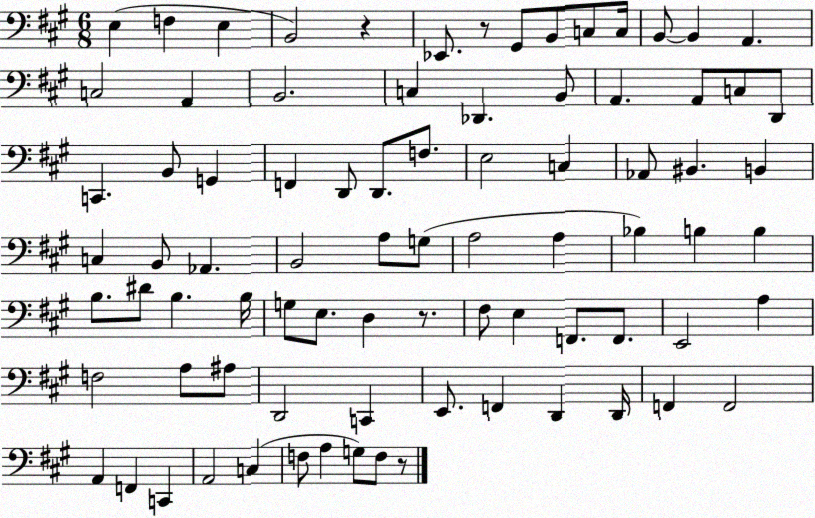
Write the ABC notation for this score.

X:1
T:
M:6/8
L:1/8
K:A clef=bass
(E,2 =F,2 E,2 | B,,4) z2 | _E,,3/2 z G,, B,, =C, =C,/2 | B,,- B,,2 A,,3 |
=C,4 A,,2 | B,,6 | =C,2 _D,,3 B,, | A,,3 A,, =C, D,, |
=C,,3 B,, =G,,2 | =F,,2 D,, D,,3/2 =F,3/2 | E,4 =C,2 | _A,, ^B,,3 =B,,2 |
=C,2 B,, _A,,3 | B,,4 A, (=G, | A,4 A,2 | _B,2) =B,2 =B,2 |
B,3/2 ^D B,3 B,/2 | =G, E,3/2 D,2 z3/2 | F, E,2 =F,,3/2 =F,,3/2 | E,,4 A,2 |
=F,4 A, ^A, | D,,4 =C,,2 | E,,3/2 =F,,2 D,,2 D,,/2 | =F,,2 =F,,4 |
A,,2 =F,,2 =C,,2 | A,,4 (=C,2 | =F, A,2 =G,) =F, z |]